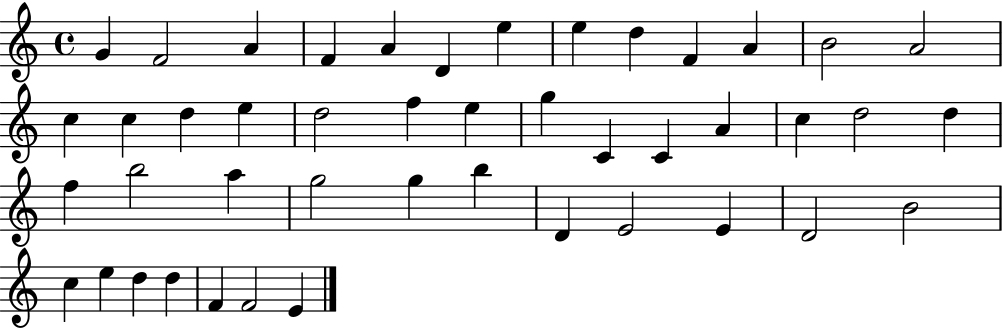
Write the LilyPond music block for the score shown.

{
  \clef treble
  \time 4/4
  \defaultTimeSignature
  \key c \major
  g'4 f'2 a'4 | f'4 a'4 d'4 e''4 | e''4 d''4 f'4 a'4 | b'2 a'2 | \break c''4 c''4 d''4 e''4 | d''2 f''4 e''4 | g''4 c'4 c'4 a'4 | c''4 d''2 d''4 | \break f''4 b''2 a''4 | g''2 g''4 b''4 | d'4 e'2 e'4 | d'2 b'2 | \break c''4 e''4 d''4 d''4 | f'4 f'2 e'4 | \bar "|."
}